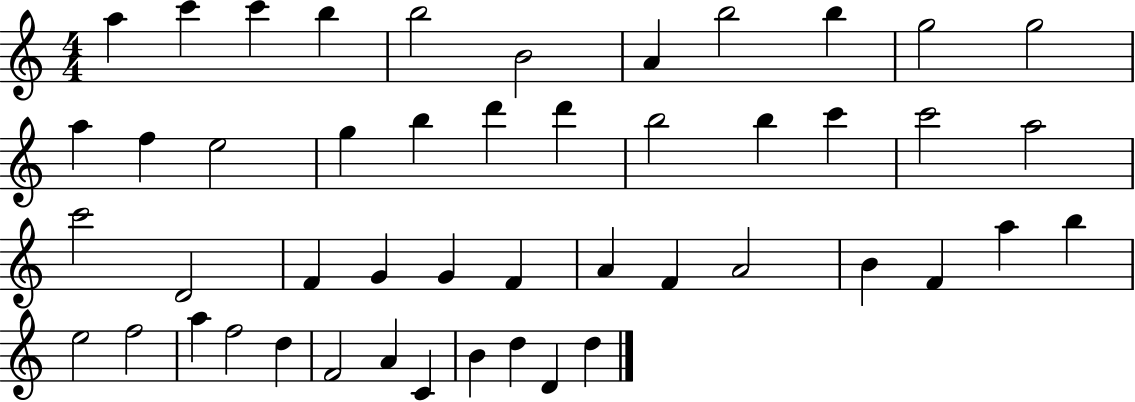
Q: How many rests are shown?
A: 0